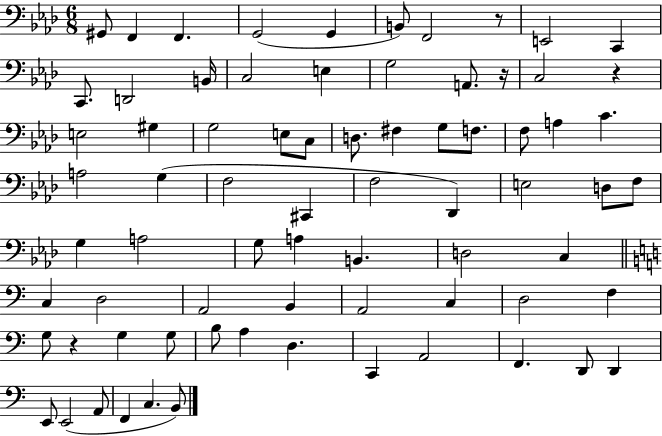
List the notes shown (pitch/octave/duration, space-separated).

G#2/e F2/q F2/q. G2/h G2/q B2/e F2/h R/e E2/h C2/q C2/e. D2/h B2/s C3/h E3/q G3/h A2/e. R/s C3/h R/q E3/h G#3/q G3/h E3/e C3/e D3/e. F#3/q G3/e F3/e. F3/e A3/q C4/q. A3/h G3/q F3/h C#2/q F3/h Db2/q E3/h D3/e F3/e G3/q A3/h G3/e A3/q B2/q. D3/h C3/q C3/q D3/h A2/h B2/q A2/h C3/q D3/h F3/q G3/e R/q G3/q G3/e B3/e A3/q D3/q. C2/q A2/h F2/q. D2/e D2/q E2/e E2/h A2/e F2/q C3/q. B2/e